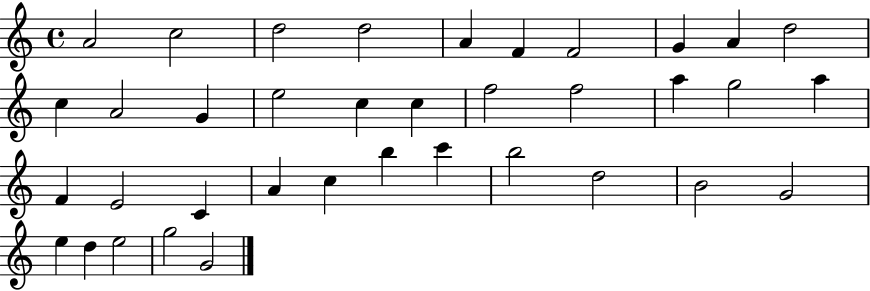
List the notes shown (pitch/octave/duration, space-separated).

A4/h C5/h D5/h D5/h A4/q F4/q F4/h G4/q A4/q D5/h C5/q A4/h G4/q E5/h C5/q C5/q F5/h F5/h A5/q G5/h A5/q F4/q E4/h C4/q A4/q C5/q B5/q C6/q B5/h D5/h B4/h G4/h E5/q D5/q E5/h G5/h G4/h